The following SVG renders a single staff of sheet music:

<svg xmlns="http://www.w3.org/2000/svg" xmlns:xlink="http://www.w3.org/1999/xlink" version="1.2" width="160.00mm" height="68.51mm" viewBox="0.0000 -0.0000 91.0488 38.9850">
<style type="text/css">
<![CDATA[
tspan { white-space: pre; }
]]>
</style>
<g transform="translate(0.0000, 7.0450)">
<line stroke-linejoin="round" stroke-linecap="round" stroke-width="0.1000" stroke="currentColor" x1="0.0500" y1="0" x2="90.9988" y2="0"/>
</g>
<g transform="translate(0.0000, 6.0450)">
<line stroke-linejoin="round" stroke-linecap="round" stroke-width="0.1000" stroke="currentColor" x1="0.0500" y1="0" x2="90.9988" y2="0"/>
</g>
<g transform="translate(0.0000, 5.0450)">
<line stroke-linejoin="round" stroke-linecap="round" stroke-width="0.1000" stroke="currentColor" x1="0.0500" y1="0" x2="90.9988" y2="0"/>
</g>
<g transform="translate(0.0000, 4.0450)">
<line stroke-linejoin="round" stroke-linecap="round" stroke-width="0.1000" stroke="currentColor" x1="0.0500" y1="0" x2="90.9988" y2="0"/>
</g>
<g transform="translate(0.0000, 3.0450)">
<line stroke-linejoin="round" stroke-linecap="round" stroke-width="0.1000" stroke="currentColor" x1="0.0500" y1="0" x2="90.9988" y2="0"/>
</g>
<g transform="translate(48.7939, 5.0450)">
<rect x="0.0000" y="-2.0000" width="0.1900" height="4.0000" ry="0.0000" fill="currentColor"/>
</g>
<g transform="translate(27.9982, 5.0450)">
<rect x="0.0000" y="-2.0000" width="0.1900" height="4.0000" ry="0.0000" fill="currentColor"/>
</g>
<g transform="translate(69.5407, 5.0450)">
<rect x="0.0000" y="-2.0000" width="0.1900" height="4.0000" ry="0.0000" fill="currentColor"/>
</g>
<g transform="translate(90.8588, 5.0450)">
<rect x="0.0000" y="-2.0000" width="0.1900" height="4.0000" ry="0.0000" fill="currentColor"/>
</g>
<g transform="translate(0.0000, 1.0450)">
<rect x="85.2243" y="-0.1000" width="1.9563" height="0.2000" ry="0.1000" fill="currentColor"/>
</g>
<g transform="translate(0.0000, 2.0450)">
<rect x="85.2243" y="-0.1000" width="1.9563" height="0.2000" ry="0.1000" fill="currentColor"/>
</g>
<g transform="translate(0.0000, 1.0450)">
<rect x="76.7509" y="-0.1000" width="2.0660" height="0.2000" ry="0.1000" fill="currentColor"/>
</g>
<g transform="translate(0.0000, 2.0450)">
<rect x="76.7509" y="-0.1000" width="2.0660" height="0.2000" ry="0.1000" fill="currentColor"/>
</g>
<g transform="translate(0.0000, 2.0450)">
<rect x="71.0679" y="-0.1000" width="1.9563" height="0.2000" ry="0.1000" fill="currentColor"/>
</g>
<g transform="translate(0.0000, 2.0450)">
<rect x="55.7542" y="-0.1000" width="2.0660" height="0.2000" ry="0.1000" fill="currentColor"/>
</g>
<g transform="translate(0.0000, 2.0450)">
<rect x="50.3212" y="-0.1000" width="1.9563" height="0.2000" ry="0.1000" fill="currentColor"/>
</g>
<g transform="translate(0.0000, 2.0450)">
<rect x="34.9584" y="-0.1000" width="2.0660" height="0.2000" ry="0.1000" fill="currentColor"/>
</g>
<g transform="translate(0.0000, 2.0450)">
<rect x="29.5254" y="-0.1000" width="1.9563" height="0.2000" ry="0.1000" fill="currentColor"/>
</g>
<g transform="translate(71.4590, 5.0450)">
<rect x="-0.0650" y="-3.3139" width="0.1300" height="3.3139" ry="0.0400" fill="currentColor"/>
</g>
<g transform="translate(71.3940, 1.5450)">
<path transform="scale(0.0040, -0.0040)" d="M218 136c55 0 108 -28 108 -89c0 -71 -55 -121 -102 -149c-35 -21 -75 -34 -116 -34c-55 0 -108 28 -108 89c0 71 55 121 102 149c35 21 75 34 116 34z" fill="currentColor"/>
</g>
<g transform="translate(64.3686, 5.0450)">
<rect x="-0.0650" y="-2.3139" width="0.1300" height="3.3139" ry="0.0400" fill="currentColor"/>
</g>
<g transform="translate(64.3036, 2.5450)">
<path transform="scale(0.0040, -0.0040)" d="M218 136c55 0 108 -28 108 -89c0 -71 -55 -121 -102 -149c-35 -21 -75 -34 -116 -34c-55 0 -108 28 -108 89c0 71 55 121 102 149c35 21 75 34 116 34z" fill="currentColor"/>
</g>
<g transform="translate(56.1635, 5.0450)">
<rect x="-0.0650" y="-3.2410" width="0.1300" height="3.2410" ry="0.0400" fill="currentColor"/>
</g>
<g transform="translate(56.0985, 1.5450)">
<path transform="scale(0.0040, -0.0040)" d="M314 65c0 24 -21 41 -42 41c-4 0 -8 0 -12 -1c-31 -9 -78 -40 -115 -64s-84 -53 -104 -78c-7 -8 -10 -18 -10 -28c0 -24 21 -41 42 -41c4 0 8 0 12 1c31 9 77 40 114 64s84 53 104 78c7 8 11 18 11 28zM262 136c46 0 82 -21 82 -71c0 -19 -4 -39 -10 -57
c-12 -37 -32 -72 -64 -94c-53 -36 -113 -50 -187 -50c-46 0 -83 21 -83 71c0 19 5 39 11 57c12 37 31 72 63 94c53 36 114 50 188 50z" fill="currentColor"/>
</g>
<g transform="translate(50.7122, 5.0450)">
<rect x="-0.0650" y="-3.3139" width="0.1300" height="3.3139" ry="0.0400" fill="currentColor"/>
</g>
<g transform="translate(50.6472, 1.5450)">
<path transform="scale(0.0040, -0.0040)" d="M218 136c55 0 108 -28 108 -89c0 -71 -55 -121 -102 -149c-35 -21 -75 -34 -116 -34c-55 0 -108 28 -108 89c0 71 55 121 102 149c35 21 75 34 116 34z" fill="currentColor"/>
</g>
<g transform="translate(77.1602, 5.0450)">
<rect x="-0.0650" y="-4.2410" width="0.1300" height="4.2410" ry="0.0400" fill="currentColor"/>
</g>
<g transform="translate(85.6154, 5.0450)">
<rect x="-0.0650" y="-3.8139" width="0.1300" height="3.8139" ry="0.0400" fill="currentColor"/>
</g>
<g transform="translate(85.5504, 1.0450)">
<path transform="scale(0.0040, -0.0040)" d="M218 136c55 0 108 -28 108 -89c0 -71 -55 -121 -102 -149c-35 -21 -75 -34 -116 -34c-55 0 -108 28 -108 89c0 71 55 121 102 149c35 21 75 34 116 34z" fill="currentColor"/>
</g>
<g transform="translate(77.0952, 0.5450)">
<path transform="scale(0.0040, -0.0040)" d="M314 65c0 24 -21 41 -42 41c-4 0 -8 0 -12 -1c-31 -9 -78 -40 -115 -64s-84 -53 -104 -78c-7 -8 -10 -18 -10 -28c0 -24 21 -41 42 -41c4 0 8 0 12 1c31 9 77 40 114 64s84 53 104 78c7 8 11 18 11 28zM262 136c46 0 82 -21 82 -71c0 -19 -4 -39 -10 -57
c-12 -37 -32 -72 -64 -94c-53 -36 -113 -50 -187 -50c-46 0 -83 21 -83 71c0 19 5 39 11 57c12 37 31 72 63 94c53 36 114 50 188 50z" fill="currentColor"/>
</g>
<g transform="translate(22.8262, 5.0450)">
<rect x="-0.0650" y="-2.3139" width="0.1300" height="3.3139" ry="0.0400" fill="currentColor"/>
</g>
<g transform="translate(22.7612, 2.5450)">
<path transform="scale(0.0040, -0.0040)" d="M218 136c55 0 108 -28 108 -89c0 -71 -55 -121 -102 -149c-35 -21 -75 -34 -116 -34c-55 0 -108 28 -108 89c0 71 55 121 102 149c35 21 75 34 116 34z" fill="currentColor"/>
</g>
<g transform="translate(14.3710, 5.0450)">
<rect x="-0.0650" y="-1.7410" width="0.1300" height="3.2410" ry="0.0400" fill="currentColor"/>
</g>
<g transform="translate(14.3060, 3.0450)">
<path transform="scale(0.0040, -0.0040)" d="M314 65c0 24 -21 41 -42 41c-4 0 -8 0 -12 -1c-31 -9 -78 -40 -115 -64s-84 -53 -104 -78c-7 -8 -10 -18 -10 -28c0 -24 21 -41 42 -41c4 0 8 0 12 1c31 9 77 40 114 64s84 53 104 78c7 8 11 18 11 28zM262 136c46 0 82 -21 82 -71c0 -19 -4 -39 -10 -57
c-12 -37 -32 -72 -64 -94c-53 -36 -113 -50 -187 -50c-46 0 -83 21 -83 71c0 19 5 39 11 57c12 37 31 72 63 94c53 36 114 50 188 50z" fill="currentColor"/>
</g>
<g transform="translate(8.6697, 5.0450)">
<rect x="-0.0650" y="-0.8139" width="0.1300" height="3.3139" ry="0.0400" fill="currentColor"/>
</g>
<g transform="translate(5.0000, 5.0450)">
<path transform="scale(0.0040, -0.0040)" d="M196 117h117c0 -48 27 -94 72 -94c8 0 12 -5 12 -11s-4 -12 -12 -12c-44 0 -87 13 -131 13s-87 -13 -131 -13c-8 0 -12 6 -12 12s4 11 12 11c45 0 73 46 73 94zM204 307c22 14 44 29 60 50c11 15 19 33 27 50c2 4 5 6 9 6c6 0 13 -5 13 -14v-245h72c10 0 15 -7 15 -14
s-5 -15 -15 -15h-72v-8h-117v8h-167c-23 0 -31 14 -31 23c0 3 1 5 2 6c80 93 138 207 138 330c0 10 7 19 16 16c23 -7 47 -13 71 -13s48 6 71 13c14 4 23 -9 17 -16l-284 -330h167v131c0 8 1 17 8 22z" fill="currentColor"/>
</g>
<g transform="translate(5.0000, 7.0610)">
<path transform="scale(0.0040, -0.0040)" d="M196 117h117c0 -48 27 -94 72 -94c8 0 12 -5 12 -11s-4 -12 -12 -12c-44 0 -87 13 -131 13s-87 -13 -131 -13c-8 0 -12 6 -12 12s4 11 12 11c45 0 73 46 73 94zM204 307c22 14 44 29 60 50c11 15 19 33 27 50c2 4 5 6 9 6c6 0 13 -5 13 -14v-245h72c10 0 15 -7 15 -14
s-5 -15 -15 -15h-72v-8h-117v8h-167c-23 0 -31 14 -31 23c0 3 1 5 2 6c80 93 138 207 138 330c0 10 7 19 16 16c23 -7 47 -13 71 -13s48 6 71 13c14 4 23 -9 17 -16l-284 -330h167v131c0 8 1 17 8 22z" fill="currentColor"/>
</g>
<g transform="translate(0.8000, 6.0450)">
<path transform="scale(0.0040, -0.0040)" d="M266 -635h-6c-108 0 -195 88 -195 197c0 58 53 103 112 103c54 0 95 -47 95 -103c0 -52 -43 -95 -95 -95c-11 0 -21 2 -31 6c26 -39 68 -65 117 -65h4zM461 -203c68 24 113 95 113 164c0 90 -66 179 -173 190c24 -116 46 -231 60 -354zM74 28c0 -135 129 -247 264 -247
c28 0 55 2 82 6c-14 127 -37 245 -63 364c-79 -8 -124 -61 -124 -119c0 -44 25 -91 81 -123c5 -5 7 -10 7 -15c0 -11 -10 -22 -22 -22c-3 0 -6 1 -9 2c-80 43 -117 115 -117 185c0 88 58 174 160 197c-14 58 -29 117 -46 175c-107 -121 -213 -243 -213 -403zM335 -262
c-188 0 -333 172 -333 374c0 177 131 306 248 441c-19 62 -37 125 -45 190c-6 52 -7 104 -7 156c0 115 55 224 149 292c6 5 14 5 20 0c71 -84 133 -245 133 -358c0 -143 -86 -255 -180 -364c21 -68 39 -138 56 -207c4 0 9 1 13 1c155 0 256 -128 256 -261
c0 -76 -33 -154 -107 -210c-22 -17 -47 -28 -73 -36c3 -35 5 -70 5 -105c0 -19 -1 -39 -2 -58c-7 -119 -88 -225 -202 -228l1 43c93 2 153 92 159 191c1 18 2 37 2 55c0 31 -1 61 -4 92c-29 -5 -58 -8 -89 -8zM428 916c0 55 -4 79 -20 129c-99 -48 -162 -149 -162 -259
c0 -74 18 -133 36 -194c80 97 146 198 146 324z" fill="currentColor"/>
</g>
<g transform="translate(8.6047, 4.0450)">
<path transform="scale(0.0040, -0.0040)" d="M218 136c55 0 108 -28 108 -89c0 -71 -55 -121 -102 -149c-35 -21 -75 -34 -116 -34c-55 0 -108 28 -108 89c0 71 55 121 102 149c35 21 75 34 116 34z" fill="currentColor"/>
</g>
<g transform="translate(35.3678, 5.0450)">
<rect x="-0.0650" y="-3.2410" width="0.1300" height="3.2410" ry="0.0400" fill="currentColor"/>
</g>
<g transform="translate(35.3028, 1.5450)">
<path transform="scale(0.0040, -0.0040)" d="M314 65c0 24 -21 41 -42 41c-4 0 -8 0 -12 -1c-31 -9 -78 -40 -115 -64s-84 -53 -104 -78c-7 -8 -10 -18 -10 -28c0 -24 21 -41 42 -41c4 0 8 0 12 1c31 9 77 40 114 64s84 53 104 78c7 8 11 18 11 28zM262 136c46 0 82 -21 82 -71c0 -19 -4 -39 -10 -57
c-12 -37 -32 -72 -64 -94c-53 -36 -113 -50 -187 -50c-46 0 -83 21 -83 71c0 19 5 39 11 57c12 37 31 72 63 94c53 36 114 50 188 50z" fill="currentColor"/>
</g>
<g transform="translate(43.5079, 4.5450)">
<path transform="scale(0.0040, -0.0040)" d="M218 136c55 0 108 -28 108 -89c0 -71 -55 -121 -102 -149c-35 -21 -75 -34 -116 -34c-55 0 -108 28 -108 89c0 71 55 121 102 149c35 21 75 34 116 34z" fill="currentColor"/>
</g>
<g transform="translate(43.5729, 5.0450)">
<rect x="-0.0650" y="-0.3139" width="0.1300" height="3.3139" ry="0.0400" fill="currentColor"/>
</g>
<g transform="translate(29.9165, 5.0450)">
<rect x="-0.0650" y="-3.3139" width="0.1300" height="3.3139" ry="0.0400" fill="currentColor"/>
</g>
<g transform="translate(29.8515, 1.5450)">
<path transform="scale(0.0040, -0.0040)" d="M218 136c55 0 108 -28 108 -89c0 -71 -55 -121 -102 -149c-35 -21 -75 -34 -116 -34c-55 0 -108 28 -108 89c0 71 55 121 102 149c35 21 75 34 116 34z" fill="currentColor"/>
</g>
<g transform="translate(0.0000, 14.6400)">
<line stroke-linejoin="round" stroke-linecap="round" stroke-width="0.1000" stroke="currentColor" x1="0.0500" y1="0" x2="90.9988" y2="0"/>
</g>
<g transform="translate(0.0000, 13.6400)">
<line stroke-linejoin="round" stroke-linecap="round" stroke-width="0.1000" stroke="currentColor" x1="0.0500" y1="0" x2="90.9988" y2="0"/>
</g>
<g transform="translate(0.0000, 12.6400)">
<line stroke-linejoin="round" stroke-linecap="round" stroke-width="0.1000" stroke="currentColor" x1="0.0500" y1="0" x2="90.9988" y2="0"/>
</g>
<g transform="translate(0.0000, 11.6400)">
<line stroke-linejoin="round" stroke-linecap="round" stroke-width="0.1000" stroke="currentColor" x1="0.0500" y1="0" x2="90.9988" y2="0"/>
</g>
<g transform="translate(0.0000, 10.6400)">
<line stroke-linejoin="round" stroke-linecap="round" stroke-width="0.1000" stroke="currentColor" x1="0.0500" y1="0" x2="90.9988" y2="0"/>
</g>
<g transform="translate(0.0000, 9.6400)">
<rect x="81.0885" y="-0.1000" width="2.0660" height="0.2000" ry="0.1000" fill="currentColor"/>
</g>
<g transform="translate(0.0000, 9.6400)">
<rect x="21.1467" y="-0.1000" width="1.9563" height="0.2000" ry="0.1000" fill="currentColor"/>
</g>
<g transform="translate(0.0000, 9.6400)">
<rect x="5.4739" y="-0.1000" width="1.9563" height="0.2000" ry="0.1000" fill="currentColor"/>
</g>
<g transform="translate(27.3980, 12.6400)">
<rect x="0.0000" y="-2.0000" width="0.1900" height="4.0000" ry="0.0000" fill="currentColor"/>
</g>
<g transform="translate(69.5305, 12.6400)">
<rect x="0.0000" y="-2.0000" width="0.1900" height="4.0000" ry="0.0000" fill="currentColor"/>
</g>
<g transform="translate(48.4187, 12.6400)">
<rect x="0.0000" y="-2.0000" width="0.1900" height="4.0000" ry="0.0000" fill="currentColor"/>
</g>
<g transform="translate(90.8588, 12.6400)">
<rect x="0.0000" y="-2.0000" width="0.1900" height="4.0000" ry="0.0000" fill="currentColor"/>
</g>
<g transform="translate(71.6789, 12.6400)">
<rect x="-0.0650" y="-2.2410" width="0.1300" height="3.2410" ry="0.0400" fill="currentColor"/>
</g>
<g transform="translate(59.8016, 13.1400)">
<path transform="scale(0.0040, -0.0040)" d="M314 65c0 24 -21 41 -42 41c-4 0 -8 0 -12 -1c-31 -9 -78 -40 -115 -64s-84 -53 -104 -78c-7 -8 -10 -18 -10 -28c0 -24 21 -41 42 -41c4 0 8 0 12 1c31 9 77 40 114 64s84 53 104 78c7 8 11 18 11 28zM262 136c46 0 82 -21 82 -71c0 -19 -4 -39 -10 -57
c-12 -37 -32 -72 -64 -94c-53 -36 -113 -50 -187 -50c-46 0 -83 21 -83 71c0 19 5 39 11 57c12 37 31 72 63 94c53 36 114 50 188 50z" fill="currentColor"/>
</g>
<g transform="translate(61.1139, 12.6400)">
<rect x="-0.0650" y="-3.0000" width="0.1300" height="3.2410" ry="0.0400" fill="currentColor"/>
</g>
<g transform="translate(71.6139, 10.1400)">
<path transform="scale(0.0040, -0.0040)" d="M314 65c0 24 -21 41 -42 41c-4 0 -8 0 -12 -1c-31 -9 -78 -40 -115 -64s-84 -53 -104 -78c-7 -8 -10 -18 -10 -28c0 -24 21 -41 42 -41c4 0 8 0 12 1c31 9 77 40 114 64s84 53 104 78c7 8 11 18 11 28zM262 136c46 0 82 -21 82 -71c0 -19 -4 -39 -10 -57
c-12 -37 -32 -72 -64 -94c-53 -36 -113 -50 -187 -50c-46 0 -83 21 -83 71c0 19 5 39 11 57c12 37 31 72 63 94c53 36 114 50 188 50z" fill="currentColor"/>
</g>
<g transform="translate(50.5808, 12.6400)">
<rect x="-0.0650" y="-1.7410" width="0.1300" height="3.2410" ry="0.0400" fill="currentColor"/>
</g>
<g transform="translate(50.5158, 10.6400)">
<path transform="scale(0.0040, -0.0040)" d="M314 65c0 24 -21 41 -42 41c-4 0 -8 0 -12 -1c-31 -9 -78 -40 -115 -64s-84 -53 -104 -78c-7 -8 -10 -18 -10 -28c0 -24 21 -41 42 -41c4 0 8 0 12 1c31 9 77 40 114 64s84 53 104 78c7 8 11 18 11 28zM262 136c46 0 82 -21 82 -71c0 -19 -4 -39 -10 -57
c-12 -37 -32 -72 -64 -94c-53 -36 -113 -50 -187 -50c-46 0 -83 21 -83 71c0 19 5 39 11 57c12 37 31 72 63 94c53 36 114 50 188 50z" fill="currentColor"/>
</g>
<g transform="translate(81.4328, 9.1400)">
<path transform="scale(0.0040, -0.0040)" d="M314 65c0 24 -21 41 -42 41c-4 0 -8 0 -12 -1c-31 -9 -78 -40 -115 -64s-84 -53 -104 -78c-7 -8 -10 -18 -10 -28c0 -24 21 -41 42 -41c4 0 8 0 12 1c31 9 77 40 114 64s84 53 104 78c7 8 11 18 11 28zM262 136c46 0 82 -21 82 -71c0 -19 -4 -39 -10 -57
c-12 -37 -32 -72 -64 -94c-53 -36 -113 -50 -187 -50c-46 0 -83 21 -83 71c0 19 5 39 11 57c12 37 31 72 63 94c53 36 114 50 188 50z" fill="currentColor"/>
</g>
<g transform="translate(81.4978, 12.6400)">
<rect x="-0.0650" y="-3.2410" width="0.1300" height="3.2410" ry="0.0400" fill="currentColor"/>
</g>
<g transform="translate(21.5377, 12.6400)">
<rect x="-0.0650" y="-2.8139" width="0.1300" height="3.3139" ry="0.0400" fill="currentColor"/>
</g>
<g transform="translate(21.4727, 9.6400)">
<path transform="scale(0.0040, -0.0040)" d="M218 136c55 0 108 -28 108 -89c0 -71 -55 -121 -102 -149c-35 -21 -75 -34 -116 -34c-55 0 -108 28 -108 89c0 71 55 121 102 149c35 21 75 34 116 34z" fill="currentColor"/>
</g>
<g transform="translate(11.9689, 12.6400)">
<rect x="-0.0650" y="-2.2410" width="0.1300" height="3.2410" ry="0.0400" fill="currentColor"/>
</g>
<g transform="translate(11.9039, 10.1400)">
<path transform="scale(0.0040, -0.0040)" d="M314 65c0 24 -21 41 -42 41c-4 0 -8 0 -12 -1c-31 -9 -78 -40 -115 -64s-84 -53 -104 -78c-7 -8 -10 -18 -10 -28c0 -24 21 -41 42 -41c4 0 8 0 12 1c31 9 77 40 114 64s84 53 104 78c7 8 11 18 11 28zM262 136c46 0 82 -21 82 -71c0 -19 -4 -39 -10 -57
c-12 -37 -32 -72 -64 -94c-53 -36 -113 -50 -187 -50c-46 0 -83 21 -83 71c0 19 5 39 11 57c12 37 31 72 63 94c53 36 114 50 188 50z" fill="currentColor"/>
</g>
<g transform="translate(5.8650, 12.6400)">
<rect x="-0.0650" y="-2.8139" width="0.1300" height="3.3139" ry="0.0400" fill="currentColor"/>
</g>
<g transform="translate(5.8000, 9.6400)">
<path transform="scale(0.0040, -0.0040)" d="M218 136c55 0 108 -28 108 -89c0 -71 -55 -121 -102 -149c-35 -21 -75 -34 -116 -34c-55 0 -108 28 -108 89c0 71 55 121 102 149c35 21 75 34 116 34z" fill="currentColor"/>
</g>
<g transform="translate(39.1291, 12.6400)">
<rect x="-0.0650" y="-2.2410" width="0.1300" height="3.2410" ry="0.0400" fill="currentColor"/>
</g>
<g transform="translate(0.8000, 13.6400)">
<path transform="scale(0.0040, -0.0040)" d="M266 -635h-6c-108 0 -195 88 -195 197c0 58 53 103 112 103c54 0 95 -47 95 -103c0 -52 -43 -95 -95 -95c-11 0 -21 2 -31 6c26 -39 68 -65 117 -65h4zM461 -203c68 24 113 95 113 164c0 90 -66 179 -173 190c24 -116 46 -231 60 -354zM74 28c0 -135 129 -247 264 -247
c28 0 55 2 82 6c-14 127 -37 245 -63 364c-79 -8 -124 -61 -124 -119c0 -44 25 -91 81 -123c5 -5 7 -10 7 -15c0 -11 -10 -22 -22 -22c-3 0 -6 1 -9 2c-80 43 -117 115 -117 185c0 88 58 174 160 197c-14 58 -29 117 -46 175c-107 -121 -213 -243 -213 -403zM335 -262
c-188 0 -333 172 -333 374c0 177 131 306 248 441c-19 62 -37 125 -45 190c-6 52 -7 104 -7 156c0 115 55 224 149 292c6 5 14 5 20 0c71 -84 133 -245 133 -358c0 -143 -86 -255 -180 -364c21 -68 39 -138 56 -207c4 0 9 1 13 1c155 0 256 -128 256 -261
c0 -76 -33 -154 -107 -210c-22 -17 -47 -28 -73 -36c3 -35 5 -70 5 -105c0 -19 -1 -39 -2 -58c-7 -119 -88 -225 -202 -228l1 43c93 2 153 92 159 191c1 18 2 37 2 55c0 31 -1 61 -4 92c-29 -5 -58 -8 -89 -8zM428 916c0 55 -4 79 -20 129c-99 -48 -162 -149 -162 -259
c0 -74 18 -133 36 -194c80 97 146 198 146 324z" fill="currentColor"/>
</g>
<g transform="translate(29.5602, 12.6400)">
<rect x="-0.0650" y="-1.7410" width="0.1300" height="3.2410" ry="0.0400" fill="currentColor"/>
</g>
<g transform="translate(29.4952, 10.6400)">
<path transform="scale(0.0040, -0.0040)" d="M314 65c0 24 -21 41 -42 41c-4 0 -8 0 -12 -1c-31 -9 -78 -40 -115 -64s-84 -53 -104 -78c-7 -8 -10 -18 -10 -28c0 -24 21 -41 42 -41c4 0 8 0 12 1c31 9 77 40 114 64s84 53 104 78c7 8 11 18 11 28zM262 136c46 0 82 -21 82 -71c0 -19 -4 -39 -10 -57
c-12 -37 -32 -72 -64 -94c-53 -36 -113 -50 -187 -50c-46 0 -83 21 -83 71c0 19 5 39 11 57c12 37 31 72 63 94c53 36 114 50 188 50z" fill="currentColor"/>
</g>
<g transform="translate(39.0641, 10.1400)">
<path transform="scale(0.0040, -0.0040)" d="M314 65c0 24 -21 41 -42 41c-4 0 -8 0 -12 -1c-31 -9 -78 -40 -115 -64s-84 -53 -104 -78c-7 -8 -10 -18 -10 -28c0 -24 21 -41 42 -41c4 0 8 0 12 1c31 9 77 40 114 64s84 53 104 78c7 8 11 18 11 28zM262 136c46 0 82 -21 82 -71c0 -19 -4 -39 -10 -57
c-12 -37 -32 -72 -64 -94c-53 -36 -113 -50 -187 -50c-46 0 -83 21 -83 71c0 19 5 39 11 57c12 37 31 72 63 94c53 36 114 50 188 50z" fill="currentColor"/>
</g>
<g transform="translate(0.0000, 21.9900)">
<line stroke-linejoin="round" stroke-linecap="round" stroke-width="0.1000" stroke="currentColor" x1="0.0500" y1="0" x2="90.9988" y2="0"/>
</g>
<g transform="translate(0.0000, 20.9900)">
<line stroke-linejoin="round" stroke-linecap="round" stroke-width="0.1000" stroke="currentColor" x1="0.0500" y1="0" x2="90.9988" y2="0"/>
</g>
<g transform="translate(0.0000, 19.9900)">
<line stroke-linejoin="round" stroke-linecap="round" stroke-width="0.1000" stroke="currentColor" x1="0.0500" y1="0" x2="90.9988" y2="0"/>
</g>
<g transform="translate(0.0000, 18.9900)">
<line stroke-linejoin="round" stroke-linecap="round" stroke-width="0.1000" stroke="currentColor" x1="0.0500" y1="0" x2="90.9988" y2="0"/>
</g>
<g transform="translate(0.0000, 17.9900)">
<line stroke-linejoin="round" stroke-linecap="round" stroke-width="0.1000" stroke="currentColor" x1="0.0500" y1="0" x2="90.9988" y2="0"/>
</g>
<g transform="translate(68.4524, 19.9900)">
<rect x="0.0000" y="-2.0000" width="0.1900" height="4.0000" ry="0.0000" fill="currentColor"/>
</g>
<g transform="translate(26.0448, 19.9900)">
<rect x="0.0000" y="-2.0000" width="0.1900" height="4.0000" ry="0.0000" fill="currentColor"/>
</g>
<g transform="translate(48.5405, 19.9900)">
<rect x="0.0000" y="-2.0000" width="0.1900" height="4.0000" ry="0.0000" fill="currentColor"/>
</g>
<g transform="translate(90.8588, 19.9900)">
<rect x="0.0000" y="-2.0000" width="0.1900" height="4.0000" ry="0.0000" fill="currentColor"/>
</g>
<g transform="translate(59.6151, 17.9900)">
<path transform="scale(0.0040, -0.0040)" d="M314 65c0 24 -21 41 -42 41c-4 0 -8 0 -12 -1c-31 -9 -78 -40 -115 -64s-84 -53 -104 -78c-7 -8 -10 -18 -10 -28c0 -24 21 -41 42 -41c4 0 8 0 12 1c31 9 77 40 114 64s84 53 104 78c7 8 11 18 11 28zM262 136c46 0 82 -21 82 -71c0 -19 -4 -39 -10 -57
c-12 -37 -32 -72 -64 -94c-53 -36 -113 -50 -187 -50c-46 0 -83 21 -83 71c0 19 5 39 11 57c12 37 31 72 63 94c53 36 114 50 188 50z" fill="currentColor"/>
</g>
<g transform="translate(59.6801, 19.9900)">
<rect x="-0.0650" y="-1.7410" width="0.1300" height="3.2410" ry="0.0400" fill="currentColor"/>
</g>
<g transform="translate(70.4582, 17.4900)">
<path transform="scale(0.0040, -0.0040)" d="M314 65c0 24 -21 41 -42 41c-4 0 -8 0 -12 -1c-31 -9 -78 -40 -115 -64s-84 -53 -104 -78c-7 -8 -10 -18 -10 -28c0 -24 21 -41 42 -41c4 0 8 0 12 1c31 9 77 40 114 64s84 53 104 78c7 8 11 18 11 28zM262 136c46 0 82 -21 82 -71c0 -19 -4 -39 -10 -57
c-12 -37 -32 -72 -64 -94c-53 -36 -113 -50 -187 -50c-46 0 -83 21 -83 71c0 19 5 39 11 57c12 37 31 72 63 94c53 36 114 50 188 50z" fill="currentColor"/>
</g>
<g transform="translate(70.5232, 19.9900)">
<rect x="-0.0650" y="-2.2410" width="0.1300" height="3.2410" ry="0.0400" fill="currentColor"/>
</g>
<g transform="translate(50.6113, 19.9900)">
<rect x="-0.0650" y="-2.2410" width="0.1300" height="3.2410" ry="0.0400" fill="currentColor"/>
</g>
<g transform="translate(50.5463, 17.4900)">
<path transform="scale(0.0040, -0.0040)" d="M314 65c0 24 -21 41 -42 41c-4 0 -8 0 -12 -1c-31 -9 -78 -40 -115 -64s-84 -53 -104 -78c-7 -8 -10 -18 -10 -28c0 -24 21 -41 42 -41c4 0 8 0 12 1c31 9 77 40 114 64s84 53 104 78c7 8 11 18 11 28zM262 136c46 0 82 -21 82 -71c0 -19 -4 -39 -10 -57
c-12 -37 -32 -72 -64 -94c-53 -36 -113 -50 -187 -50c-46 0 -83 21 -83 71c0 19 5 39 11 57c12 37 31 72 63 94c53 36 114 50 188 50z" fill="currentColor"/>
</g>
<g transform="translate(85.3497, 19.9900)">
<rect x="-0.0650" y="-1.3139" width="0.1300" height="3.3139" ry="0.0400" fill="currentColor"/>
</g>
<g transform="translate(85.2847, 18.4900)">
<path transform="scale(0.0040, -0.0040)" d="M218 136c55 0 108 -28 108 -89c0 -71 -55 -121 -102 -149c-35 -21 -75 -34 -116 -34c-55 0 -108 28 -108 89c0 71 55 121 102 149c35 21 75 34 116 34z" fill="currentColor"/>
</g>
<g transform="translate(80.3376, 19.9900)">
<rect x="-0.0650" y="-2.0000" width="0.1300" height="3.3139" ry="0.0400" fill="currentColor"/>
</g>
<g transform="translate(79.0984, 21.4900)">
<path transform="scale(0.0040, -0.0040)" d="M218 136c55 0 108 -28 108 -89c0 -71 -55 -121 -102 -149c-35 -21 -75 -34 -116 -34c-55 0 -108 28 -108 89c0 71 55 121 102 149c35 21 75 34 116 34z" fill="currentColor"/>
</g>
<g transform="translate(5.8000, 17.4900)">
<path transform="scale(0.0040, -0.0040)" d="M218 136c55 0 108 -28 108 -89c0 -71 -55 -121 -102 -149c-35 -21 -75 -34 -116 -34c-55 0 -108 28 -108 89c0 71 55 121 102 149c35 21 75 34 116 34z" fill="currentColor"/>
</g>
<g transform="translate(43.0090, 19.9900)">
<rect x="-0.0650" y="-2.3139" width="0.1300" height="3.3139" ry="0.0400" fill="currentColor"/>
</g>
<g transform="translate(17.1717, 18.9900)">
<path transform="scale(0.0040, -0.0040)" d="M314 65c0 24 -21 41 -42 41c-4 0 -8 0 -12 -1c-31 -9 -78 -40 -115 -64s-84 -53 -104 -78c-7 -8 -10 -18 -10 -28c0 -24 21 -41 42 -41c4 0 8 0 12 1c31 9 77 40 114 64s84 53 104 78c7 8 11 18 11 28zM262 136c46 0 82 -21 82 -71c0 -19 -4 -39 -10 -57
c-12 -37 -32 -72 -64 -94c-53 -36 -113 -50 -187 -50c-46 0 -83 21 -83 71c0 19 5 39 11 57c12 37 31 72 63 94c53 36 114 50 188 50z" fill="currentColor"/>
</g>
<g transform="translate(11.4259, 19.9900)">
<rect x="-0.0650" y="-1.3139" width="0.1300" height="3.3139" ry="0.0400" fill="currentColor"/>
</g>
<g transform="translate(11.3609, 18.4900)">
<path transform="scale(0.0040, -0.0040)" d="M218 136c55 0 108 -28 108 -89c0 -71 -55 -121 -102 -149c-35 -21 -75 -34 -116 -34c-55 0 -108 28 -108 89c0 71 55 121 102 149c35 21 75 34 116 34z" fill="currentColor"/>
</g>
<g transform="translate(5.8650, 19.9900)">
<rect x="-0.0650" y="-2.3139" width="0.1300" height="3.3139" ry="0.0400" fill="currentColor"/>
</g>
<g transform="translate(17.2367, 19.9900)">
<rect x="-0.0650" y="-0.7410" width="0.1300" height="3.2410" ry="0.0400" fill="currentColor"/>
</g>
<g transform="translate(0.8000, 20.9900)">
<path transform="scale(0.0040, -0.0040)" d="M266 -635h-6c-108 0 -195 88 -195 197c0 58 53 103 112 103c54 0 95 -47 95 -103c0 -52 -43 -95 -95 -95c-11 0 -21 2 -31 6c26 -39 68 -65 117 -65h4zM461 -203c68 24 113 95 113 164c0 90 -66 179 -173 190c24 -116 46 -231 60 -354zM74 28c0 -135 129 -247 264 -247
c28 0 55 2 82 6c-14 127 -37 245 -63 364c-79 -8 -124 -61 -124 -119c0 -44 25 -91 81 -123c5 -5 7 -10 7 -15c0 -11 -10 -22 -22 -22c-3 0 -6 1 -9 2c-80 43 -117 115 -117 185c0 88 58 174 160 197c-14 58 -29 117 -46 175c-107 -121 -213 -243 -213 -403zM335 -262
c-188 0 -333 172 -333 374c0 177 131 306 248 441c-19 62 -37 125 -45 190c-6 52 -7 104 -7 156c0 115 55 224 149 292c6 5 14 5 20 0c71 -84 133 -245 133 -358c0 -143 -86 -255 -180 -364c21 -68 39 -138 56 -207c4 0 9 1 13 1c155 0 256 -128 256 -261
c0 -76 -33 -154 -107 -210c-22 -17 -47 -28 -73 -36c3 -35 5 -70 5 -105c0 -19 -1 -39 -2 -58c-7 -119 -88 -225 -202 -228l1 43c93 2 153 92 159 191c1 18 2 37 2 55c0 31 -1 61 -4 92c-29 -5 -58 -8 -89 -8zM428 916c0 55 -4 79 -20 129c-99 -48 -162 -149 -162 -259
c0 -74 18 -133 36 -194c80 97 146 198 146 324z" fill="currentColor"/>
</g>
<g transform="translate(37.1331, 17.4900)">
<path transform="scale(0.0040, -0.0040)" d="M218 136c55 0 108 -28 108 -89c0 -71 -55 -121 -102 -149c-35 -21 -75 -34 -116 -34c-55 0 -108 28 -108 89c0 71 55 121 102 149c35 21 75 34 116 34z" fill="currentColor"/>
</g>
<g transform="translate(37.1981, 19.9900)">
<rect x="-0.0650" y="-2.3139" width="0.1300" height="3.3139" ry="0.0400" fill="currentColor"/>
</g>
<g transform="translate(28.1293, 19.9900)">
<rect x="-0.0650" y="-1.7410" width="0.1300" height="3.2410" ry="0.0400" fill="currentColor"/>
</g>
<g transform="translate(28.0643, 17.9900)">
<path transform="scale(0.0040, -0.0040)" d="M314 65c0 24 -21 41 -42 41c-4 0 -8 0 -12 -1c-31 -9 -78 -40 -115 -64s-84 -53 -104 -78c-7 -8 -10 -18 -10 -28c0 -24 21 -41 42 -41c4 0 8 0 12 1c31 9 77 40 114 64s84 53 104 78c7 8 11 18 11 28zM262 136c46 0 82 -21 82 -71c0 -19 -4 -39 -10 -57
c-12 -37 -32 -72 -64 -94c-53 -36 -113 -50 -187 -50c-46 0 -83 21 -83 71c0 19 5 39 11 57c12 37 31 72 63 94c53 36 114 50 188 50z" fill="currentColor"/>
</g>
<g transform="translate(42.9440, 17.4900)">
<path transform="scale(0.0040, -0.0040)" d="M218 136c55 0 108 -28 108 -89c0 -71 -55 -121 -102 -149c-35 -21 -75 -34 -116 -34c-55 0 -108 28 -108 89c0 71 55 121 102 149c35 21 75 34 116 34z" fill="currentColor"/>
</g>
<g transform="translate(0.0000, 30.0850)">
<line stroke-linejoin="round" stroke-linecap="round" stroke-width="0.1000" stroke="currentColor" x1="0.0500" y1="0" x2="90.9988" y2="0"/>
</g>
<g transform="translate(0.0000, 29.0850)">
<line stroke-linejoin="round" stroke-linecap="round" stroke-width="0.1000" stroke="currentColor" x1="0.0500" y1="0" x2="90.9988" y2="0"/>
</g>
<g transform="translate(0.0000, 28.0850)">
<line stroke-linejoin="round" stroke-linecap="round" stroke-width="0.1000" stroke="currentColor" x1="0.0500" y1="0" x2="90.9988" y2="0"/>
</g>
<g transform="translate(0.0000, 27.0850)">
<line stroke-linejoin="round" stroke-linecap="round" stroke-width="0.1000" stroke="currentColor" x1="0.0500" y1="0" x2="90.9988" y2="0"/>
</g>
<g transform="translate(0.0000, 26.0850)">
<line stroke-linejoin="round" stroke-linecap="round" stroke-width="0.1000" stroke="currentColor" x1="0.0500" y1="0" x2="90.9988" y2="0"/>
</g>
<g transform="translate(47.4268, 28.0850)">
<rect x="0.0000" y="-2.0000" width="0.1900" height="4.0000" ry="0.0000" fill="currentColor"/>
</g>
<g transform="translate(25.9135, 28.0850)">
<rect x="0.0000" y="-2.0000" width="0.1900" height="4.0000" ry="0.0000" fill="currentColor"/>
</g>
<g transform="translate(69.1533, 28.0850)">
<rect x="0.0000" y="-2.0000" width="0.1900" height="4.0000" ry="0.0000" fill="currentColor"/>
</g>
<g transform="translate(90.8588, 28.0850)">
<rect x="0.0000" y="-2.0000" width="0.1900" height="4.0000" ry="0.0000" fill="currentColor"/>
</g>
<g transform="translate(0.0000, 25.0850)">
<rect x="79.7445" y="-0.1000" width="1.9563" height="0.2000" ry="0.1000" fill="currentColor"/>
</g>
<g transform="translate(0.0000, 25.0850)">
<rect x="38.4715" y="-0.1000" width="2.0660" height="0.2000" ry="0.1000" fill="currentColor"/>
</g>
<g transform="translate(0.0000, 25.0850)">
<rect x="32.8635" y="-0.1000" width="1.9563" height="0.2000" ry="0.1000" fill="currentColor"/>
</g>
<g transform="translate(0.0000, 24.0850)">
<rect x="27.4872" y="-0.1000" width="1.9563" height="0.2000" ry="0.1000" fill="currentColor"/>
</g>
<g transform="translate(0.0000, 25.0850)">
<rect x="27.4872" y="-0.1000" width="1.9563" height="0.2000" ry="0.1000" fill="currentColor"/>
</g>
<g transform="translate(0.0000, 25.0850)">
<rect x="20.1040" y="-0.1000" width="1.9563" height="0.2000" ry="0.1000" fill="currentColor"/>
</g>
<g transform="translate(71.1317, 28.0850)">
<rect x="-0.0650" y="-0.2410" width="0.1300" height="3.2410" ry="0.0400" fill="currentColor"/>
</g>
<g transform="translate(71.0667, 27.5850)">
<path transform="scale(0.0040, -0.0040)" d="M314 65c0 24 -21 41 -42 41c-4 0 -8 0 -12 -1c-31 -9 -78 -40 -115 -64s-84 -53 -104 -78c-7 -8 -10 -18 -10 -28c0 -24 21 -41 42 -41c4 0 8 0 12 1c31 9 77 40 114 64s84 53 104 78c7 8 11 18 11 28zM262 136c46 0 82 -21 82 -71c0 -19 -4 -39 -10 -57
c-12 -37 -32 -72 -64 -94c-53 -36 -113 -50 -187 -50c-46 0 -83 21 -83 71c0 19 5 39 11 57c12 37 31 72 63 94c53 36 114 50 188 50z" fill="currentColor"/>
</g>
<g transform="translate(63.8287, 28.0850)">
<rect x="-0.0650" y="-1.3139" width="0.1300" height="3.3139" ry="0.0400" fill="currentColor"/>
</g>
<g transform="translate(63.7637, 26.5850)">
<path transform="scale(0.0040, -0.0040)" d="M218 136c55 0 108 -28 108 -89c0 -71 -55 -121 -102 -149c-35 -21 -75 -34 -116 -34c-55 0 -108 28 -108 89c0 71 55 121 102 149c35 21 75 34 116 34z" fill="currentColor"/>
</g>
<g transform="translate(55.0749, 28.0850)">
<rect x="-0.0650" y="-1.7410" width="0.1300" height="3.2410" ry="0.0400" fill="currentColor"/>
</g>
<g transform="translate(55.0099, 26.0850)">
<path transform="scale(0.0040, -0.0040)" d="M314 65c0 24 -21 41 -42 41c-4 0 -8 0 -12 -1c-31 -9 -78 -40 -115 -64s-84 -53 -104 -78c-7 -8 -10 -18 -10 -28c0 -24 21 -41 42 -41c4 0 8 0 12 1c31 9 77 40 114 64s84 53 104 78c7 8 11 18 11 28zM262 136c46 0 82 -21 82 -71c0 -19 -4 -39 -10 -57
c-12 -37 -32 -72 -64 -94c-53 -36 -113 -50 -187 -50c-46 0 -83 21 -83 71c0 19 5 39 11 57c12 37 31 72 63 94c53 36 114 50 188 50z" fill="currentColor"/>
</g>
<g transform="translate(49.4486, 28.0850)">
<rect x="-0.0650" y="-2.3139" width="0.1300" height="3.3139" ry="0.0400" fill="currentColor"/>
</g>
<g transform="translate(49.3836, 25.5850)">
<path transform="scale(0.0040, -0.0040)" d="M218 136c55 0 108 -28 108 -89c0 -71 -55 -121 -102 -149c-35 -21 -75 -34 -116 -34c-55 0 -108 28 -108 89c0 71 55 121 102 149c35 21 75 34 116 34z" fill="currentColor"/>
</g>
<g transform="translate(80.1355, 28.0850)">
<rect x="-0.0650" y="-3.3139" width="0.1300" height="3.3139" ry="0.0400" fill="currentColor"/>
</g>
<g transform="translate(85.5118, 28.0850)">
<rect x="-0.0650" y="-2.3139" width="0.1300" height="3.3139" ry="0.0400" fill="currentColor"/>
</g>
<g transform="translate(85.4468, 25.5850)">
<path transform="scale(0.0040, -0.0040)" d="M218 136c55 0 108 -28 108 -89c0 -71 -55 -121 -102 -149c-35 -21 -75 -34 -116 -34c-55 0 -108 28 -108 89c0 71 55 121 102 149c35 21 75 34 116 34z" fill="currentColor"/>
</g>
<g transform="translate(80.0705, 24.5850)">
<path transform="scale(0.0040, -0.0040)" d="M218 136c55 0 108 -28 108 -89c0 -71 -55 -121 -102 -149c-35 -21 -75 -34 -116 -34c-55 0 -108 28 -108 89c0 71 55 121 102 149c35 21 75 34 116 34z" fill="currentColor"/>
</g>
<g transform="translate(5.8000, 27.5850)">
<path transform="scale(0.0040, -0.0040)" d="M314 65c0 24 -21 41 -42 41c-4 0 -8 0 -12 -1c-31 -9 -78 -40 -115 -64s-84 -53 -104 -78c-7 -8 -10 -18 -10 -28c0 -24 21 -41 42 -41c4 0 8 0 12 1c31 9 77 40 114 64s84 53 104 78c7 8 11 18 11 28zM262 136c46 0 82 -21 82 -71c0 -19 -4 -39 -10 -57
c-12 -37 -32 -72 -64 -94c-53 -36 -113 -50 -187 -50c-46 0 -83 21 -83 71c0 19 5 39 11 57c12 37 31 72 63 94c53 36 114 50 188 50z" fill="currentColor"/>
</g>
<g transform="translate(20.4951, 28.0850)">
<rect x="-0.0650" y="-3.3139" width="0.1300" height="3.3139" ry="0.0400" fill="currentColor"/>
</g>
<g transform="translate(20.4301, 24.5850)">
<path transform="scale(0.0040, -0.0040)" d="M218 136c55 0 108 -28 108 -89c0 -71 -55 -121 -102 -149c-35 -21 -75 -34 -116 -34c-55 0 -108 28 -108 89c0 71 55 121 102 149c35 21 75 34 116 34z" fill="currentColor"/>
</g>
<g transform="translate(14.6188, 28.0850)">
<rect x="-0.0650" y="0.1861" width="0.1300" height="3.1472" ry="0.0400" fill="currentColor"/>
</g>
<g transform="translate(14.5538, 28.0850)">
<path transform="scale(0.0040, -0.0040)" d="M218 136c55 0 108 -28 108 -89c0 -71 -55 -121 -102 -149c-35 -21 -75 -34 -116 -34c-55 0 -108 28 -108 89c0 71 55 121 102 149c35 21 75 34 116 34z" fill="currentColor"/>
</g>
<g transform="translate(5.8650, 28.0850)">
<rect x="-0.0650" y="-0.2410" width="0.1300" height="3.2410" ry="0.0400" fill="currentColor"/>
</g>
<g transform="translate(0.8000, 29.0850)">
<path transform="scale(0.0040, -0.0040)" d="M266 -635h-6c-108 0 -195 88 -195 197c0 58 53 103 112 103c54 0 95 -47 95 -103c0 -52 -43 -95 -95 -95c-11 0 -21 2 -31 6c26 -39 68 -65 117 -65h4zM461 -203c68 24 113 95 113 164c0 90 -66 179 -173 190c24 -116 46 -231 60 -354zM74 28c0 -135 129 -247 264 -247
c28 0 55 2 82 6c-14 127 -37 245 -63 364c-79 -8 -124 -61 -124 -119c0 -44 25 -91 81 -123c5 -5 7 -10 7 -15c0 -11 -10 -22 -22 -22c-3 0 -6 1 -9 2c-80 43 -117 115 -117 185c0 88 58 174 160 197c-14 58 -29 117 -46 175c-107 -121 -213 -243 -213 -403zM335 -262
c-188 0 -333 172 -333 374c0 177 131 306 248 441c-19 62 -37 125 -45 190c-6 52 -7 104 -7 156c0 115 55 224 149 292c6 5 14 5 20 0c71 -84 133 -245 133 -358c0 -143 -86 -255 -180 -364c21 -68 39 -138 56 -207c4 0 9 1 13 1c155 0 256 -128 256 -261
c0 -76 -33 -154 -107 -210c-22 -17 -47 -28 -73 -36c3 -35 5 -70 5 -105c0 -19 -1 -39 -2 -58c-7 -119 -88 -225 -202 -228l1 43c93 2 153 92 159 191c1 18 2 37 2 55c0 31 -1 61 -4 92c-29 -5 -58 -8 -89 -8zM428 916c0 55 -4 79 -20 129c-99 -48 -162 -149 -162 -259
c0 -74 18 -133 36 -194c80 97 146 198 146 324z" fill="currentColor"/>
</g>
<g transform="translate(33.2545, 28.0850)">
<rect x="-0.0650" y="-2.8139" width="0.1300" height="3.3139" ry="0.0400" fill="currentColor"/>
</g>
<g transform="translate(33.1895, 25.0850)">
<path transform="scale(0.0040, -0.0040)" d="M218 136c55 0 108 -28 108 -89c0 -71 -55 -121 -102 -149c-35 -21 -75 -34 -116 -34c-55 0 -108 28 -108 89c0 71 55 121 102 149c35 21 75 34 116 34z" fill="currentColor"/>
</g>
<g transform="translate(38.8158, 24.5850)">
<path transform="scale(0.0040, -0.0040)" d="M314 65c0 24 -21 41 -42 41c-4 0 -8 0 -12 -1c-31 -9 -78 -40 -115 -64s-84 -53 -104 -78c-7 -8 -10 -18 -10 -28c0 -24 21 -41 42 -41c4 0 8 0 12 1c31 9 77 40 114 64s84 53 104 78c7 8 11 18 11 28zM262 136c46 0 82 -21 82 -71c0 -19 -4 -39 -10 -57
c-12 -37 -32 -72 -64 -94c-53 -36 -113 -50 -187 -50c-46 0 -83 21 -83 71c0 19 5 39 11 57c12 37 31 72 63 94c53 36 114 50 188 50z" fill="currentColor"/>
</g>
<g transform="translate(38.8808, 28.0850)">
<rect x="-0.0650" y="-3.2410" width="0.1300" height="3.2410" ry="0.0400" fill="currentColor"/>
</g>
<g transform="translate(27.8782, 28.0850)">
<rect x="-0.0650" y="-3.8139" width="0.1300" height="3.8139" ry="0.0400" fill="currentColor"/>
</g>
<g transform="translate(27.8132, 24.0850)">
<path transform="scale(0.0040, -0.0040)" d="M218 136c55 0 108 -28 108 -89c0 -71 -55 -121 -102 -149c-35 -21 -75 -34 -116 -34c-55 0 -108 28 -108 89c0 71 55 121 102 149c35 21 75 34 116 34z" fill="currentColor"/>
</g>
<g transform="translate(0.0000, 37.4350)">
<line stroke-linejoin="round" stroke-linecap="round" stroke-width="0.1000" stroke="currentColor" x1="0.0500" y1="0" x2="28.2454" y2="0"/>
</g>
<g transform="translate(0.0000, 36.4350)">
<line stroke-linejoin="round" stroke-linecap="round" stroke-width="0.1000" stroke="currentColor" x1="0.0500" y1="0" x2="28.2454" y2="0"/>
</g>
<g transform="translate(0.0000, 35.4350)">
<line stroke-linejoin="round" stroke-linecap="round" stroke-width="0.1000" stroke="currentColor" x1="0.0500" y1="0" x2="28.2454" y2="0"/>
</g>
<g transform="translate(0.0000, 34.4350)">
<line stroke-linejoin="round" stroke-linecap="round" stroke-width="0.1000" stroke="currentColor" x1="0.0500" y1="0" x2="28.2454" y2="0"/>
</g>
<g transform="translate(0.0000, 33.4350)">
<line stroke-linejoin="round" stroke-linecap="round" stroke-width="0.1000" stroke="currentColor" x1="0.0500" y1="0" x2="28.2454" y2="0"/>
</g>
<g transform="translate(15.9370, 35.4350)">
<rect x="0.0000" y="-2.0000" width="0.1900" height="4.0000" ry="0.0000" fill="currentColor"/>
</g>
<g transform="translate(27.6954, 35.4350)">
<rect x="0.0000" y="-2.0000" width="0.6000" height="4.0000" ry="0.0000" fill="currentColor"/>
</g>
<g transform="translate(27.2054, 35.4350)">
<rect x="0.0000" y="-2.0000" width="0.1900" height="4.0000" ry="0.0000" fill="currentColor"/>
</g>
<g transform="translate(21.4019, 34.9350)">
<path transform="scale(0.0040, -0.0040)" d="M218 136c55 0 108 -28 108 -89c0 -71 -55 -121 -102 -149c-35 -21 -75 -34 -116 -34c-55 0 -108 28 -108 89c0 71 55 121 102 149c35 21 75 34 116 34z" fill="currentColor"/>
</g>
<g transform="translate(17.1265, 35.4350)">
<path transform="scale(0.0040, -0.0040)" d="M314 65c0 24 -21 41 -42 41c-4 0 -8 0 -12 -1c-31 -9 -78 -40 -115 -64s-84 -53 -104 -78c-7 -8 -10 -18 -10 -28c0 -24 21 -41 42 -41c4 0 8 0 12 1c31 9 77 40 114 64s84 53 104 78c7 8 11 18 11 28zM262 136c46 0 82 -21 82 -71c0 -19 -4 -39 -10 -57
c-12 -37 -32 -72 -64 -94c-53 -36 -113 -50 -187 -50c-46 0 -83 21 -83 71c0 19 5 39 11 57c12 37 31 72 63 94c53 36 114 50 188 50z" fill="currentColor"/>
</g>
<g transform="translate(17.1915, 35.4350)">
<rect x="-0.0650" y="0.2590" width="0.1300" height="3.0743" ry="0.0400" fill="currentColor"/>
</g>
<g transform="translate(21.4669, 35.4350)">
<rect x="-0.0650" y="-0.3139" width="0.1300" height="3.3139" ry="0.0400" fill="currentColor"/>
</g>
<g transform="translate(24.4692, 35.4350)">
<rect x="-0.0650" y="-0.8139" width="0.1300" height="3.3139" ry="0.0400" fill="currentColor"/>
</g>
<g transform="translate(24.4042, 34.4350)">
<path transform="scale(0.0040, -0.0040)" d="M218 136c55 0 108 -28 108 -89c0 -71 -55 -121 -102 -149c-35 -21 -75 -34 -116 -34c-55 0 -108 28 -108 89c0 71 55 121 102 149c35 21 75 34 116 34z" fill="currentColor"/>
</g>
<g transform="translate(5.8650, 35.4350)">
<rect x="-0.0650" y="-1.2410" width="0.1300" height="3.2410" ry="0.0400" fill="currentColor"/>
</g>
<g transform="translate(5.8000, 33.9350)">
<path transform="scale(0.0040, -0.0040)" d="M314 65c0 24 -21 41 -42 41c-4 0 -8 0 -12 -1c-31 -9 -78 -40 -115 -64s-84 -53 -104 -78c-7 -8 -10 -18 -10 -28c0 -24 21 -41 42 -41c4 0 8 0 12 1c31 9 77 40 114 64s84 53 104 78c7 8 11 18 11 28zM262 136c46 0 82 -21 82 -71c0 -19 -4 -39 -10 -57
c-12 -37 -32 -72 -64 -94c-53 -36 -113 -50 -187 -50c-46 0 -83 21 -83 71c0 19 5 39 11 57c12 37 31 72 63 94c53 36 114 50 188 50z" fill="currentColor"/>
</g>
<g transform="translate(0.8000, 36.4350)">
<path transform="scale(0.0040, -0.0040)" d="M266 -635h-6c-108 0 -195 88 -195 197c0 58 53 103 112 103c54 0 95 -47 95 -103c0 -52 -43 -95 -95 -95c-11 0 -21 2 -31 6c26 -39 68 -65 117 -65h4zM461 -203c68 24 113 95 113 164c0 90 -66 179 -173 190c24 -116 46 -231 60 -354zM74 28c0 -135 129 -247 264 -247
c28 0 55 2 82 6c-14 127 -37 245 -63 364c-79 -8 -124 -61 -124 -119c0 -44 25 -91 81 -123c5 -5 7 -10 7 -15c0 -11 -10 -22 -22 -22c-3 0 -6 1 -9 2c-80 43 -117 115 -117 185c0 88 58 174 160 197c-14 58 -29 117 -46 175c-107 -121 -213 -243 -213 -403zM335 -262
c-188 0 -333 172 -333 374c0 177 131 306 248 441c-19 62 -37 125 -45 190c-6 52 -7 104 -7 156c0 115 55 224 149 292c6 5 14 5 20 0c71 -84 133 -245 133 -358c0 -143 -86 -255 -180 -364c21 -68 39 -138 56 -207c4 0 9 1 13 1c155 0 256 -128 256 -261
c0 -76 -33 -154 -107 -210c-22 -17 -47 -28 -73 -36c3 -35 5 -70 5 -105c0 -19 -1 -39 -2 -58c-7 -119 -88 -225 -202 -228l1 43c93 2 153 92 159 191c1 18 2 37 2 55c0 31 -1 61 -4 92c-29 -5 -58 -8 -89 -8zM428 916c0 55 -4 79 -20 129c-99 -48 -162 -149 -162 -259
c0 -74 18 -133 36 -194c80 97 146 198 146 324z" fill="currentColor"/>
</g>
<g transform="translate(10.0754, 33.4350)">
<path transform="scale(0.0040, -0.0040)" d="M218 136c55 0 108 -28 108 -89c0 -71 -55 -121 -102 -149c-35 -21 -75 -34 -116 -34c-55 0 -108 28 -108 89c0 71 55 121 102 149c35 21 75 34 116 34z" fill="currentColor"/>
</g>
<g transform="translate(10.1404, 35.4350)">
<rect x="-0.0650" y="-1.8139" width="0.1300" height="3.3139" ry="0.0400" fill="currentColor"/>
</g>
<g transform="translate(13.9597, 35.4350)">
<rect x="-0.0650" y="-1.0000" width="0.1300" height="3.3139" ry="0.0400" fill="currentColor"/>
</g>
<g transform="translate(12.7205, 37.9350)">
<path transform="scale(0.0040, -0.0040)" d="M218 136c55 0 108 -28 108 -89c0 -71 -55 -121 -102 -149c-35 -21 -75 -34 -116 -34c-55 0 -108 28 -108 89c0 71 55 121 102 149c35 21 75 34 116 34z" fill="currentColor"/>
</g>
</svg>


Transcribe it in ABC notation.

X:1
T:
M:4/4
L:1/8
K:C
d2 f4 g2 | b2 b4 c2 | b2 b4 g2 | b2 d'4 c'2 |
a2 g4 a2 | f4 g4 | f4 A4 | g4 b4 |
g2 e2 d4 | f4 g2 g2 | g4 f4 | g4 F2 e2 |
c4 B2 b2 | c'2 a2 b4 | g2 f4 e2 | c4 b2 g2 |
e4 f2 D2 | B4 c2 d2 |]